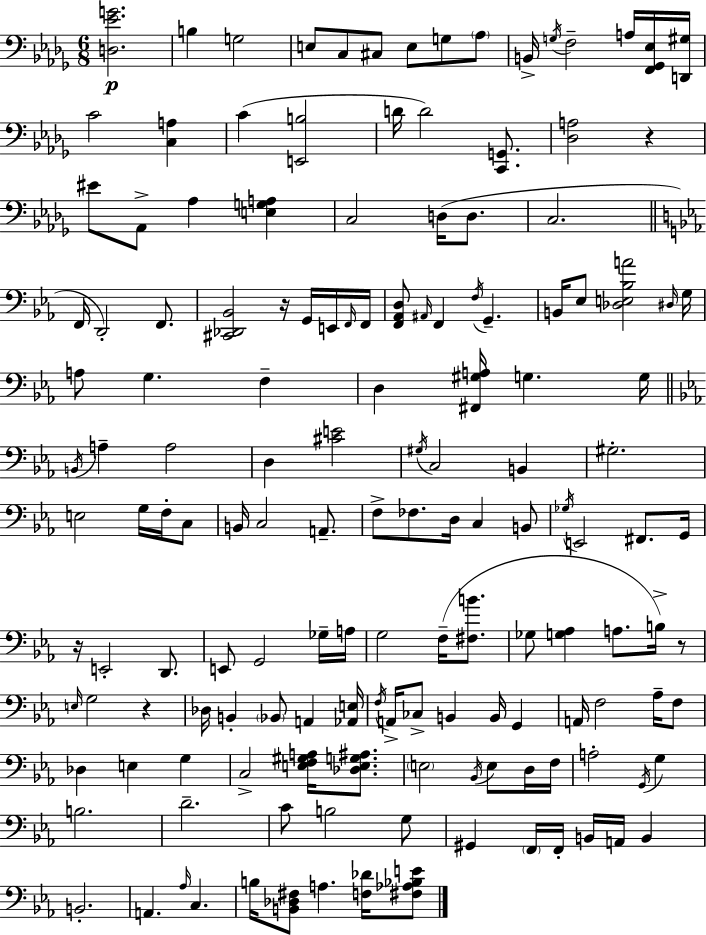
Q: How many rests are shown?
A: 5